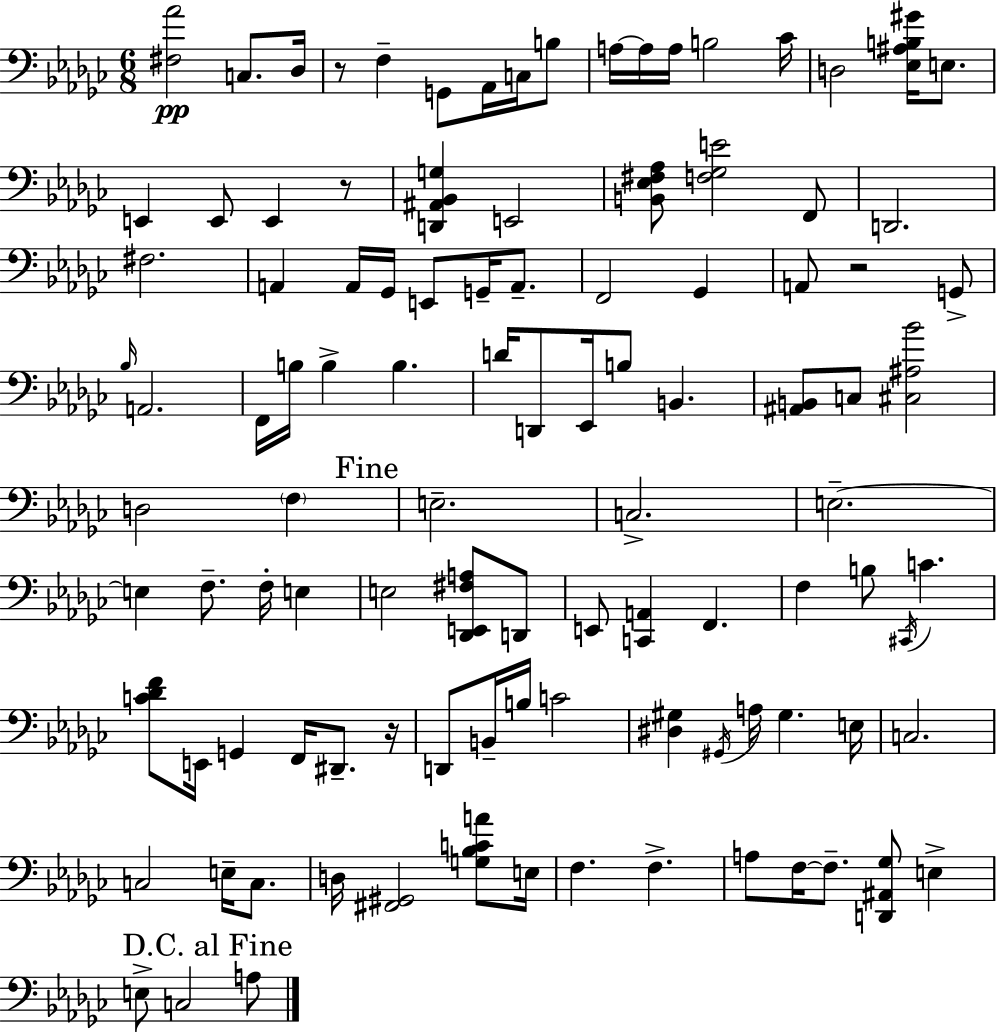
[F#3,Ab4]/h C3/e. Db3/s R/e F3/q G2/e Ab2/s C3/s B3/e A3/s A3/s A3/s B3/h Cb4/s D3/h [Eb3,A#3,B3,G#4]/s E3/e. E2/q E2/e E2/q R/e [D2,A#2,Bb2,G3]/q E2/h [B2,Eb3,F#3,Ab3]/e [F3,Gb3,E4]/h F2/e D2/h. F#3/h. A2/q A2/s Gb2/s E2/e G2/s A2/e. F2/h Gb2/q A2/e R/h G2/e {Bb3/s} A2/h. F2/s B3/s B3/q B3/q. D4/s D2/e Eb2/s B3/e B2/q. [A#2,B2]/e C3/e [C#3,A#3,Bb4]/h D3/h F3/q E3/h. C3/h. E3/h. E3/q F3/e. F3/s E3/q E3/h [Db2,E2,F#3,A3]/e D2/e E2/e [C2,A2]/q F2/q. F3/q B3/e {C#2/s} C4/q. [C4,Db4,F4]/e E2/s G2/q F2/s D#2/e. R/s D2/e B2/s B3/s C4/h [D#3,G#3]/q {G#2/s} A3/s G#3/q. E3/s C3/h. C3/h E3/s C3/e. D3/s [F#2,G#2]/h [G3,Bb3,C4,A4]/e E3/s F3/q. F3/q. A3/e F3/s F3/e. [D2,A#2,Gb3]/e E3/q E3/e C3/h A3/e